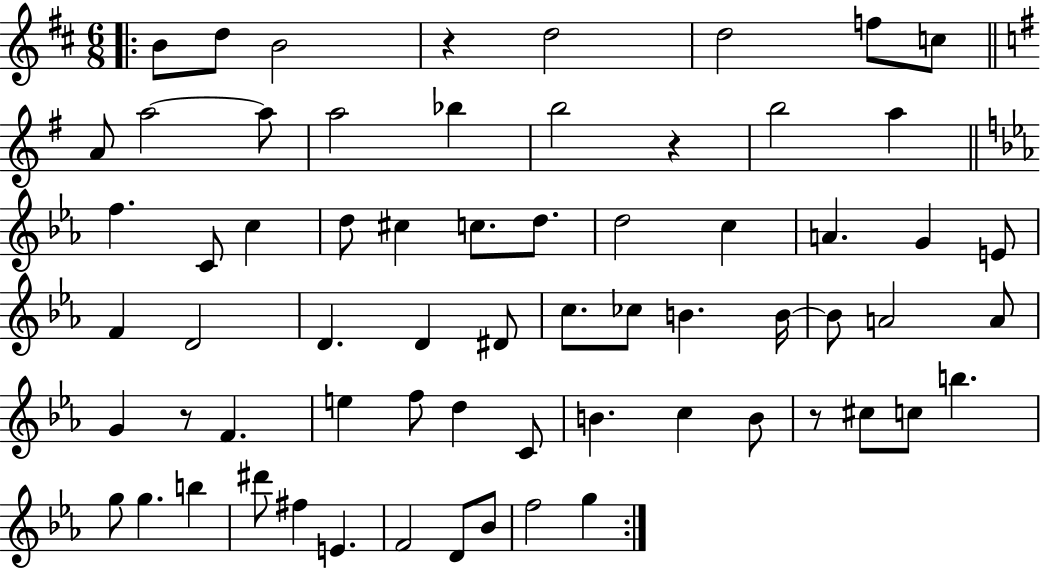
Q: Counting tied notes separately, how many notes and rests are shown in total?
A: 66